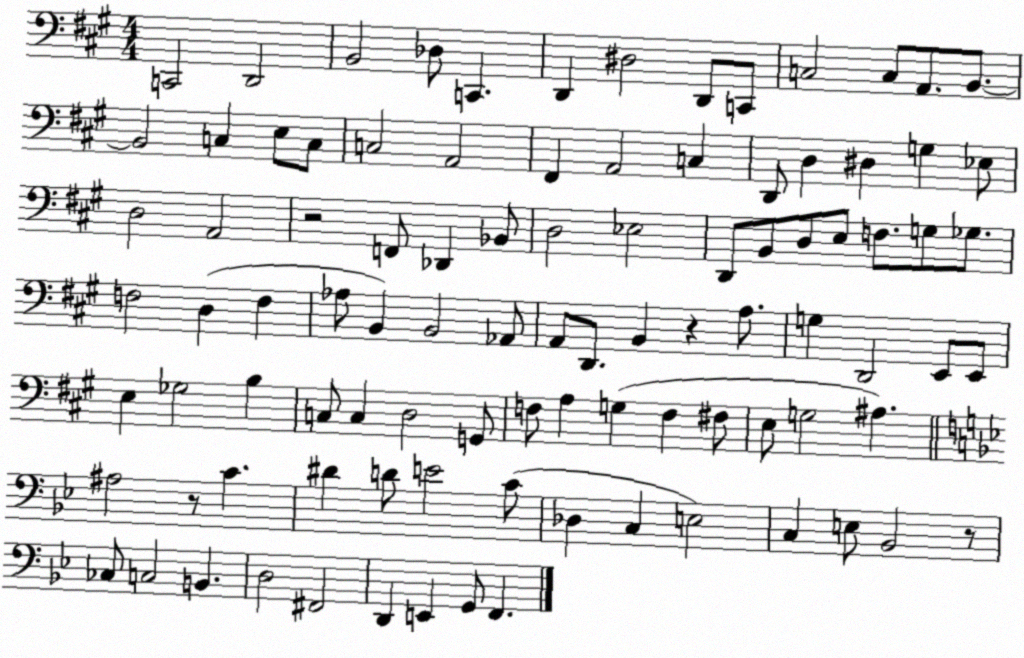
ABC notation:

X:1
T:
M:4/4
L:1/8
K:A clef=bass
=C,,4 D,,4 | B,,4 _D, =C,,3 | D,,2 ^D,4 =D,, =C,, | =C,4 =C, A,,3/2 B,,3/2- |
B,,4 =C,2 E, =C, | =C,4 A,,4 | F,,2 A,,4 =C,2 | D,, D,2 ^D,2 =G,2 _E, |
D,4 A,,4 | z4 =F,, _D,,2 _B,, | D,4 _E,4 | D,, B,, D, E, =F,3/2 =G, _G,3/2 |
=F,4 (D,2 =F,2 | _A, B,,2) B,,4 _A,, | A,, D,,3/2 B,,2 z2 A,3/2 | =G,2 D,,4 E,, E,, |
E,2 _G,4 B,2 | =C, =C,2 D,4 =G,, | =F, A,2 (=G,2 =F,2 ^F, | E, =G,4 ^A,3) ||
K:Gm clef=bass
^A,4 z C3 | ^D2 =D =E4 (C | _D,2 C,2 =E,4) | C,2 =E, B,,4 z |
_C, =C,4 =B,,3 | D,4 ^F,,4 | D,,2 =E,,2 G,, F,,3 |]